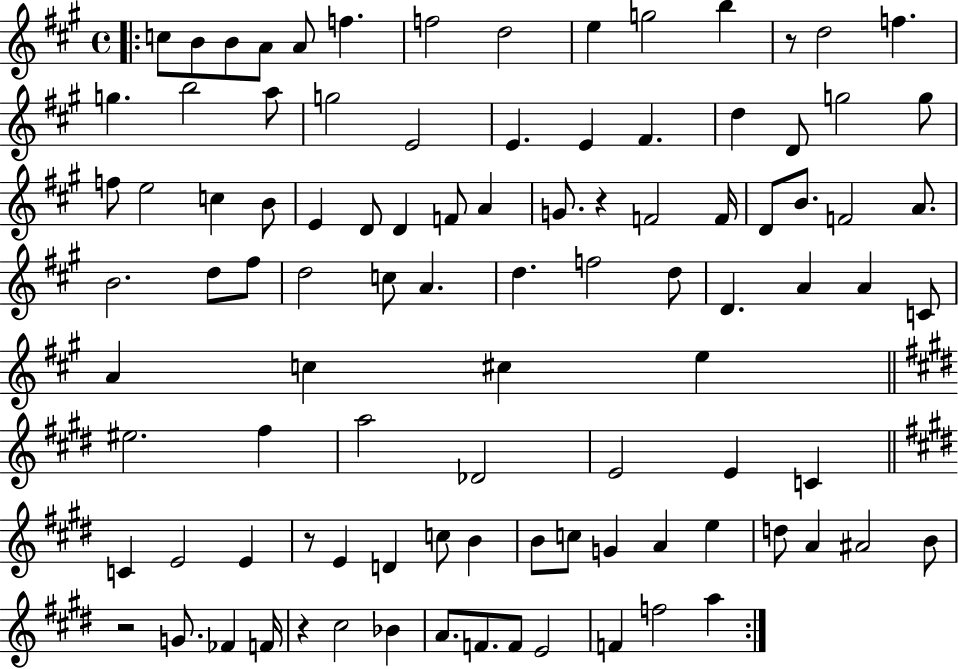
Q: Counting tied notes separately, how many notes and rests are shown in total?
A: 98